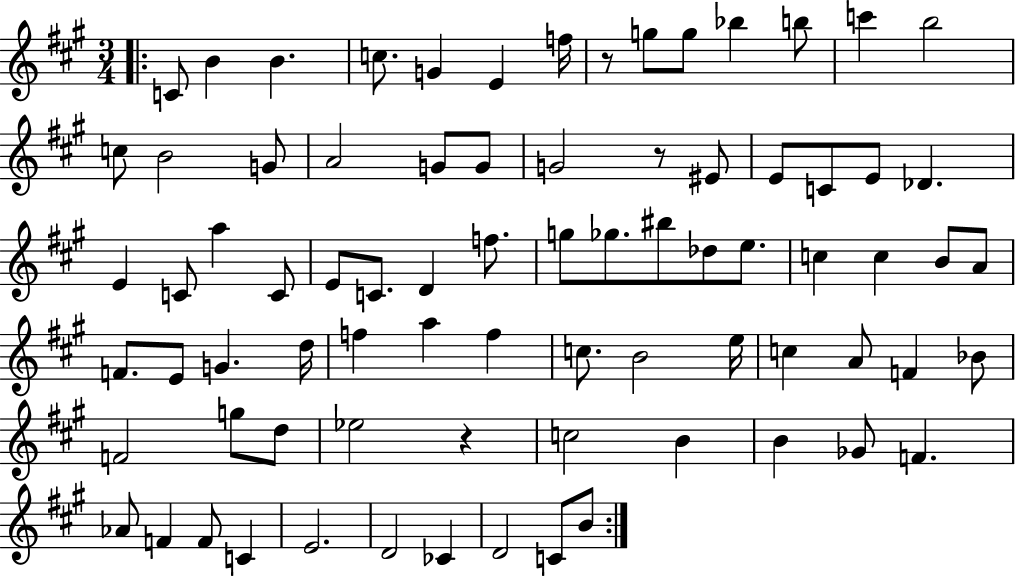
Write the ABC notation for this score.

X:1
T:
M:3/4
L:1/8
K:A
|: =C B2 B3 | =c3/2 =G2 E2 =f/2 | z =g =g _b2 =b | =c'2 b4 |
=c B4 =G | A4 =G =G | =G4 z ^E | E =C E _D3 |
E2 =C a2 =C | E =C3/2 D2 =f3/2 | =g _g3/2 ^b _d e3/2 | =c2 =c2 B A |
=F3/2 E =G3 d/2 | =f2 a2 =f2 | =c3/2 B4 e/2 | =c2 A =F2 _B |
=F4 =g d | _e4 z2 | =c4 B2 | B2 _G =F3 |
_A =F2 =F =C2 | E6 | D4 _C2 | D4 =C B :|